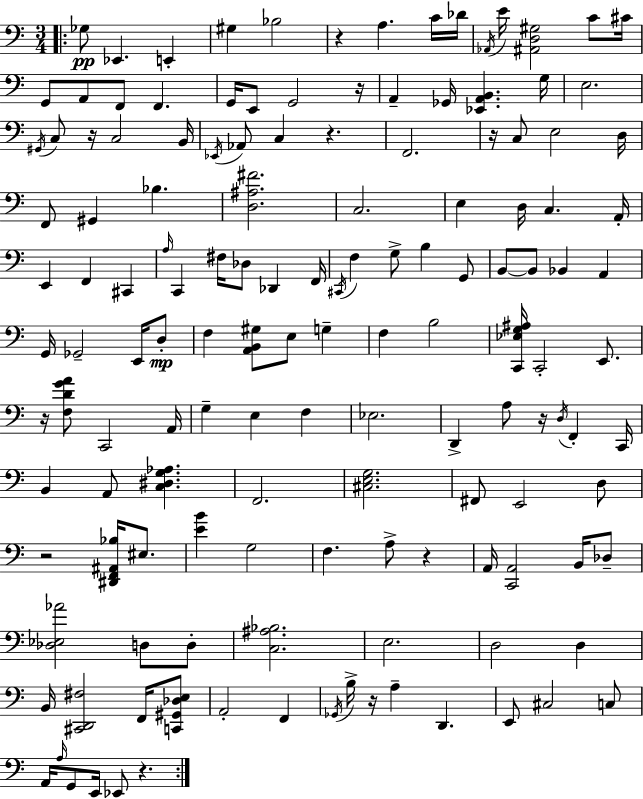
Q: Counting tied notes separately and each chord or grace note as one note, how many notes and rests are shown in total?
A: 142